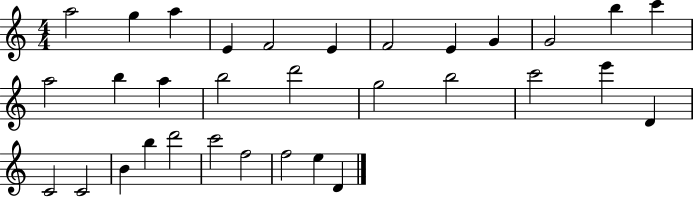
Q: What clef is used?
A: treble